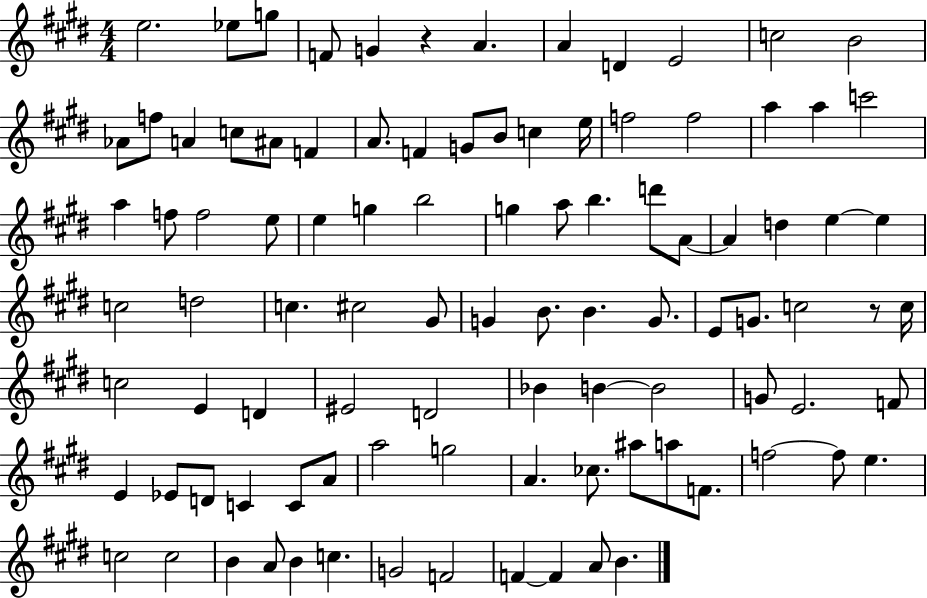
X:1
T:
M:4/4
L:1/8
K:E
e6 _e =g | =F =G2 z2 A3 | A2 =D2 E4 | =c4 B4 |
_A =f =A2 =c ^A =F2 | A3/2 =F2 =G B =c2 e/2 | =f4 =f4 | a2 a2 =c'4 |
a2 =f =f4 e | e2 =g2 b4 | =g2 a b3 =d' A- | A2 =d2 e2- e2 |
=c4 =d4 | =c3 ^c4 G | =G2 B3/2 B3 =G3/2 | E =G3/2 =c4 z =c/2 |
=c4 E2 =D2 | ^E4 =D4 | _B2 =B2- =B4 | =G E6 =F |
E2 _E =D =C2 =C A | a4 =g4 | A3 _c3/2 ^a =a =F3/2 | =f4- =f e3 |
=c4 =c4 | B2 A B2 =c3 | =G4 =F4 | =F2- =F2 A B3 |]